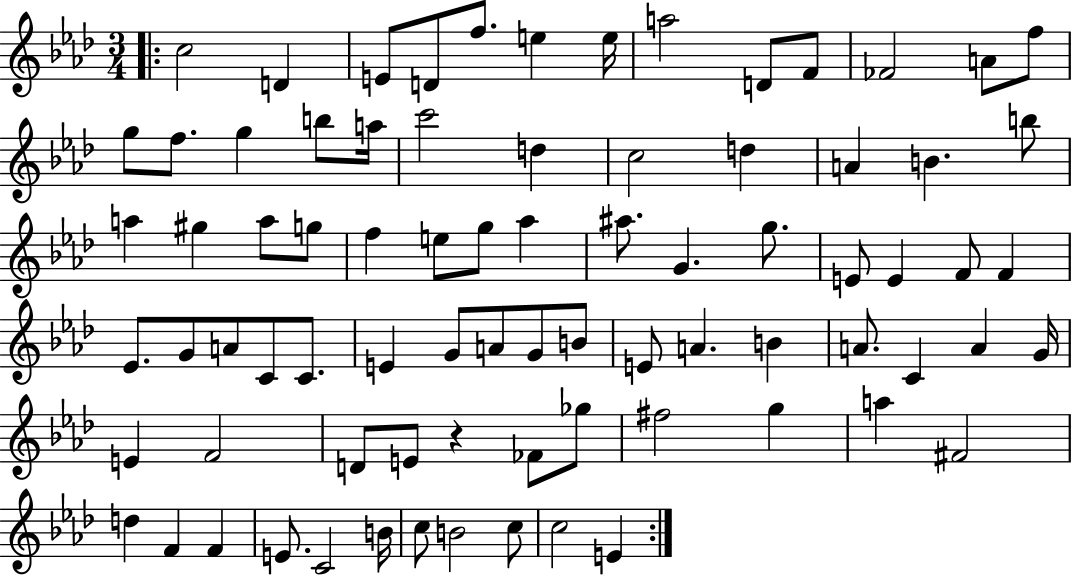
X:1
T:
M:3/4
L:1/8
K:Ab
|: c4 =D2 | =E =D f3/2 =e2 =e/2 | =a4 =D F | _F4 =A =f |
g f3/2 g2 =b =a/2 | c'4 =d2 | c4 =d2 | =A2 =B3 =b |
=a2 ^g2 =a =g | f2 =e g a2 | ^a3/2 G3 g3/2 | =E =E2 F F2 |
E3/2 G =A C C3/2 | =E2 G =A G =B | =E =A3 =B2 | =A3/2 C2 =A2 G/2 |
=E2 F4 | =D =E z2 _F _g | ^f4 g2 | =a2 ^F4 |
=d2 F2 F2 | =E3/2 C4 =B/2 | c =B4 c | c4 =E2 :|